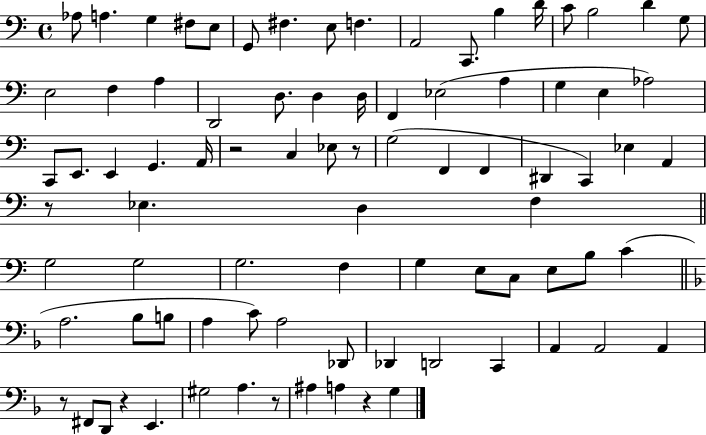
X:1
T:
M:C
L:1/8
K:C clef=bass
_A, =A,3 G,2 ^F, E, | G,, ^F,3 E, =F,3 | A,,4 C,,3/2 B,2 D/2 | C B,4 D2 G, |
E,4 F,2 A,2 | D,,4 D,3/2 D,2 D,/2 | F,,2 (_E,4 A,2 | G,2 E,2 _A,4) |
C,, E,,3/2 E,,2 G,,3 A,,/2 | z4 C,2 _E, z | (G,4 F,,2 F,,2 | ^D,,2 C,,2) _E,2 A,,2 |
z _E,3 D,2 F,2 ||
K:C clef=bass
G,4 G,4 | G,6 F,2 | G,2 E, C, E, B, (C2 ||
K:F clef=bass
A,6 B, =B, | A,2 C) A,4 _D,, | _D,,2 =D,,4 C,,2 | A,,2 A,,4 A,,2 |
z ^F,, D,, z2 E,,3 | ^G,4 A,3 z | ^A,2 =A,2 z2 G,2 |]